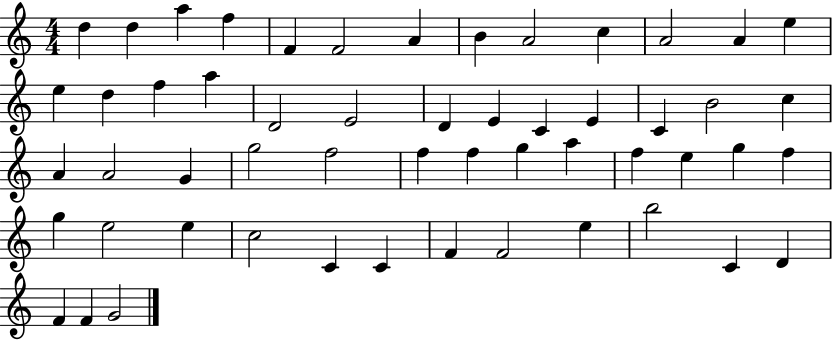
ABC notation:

X:1
T:
M:4/4
L:1/8
K:C
d2 d2 a2 f2 | F2 F4 A2 | B2 A4 c2 | A4 A2 e2 |
e2 d2 f2 a2 | D4 E4 | D2 E2 C2 E2 | C2 B4 c2 |
A2 A4 G2 | g4 f4 | f2 f2 g2 a2 | f2 e2 g2 f2 |
g2 e4 e2 | c4 C2 C2 | F2 F4 e2 | b4 C2 D2 |
F2 F2 G4 |]